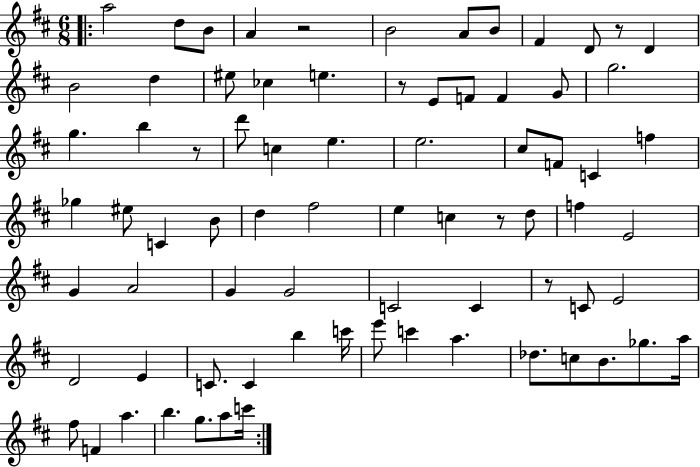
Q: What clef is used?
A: treble